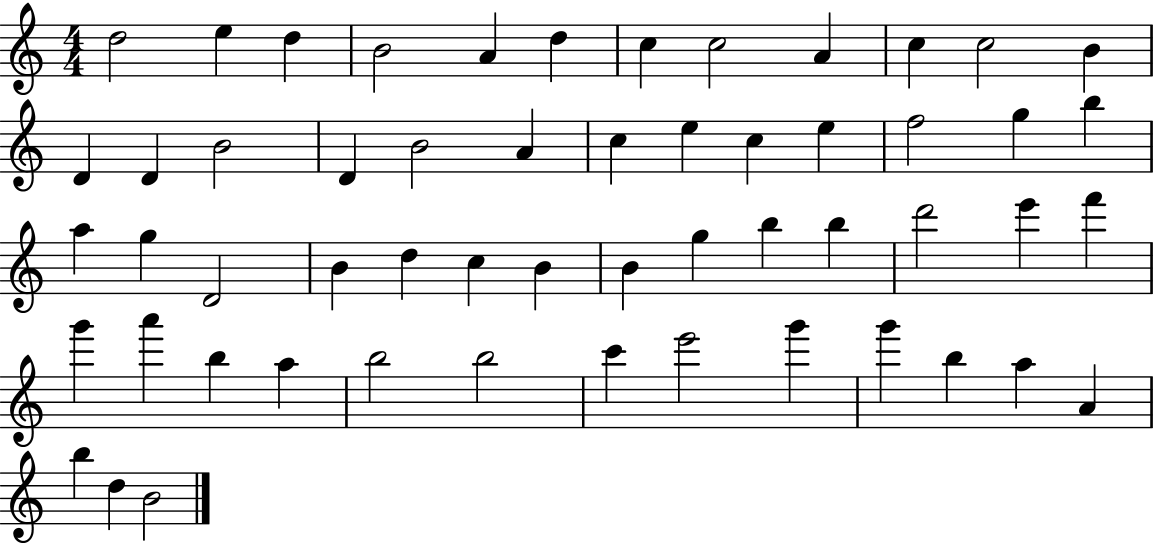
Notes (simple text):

D5/h E5/q D5/q B4/h A4/q D5/q C5/q C5/h A4/q C5/q C5/h B4/q D4/q D4/q B4/h D4/q B4/h A4/q C5/q E5/q C5/q E5/q F5/h G5/q B5/q A5/q G5/q D4/h B4/q D5/q C5/q B4/q B4/q G5/q B5/q B5/q D6/h E6/q F6/q G6/q A6/q B5/q A5/q B5/h B5/h C6/q E6/h G6/q G6/q B5/q A5/q A4/q B5/q D5/q B4/h